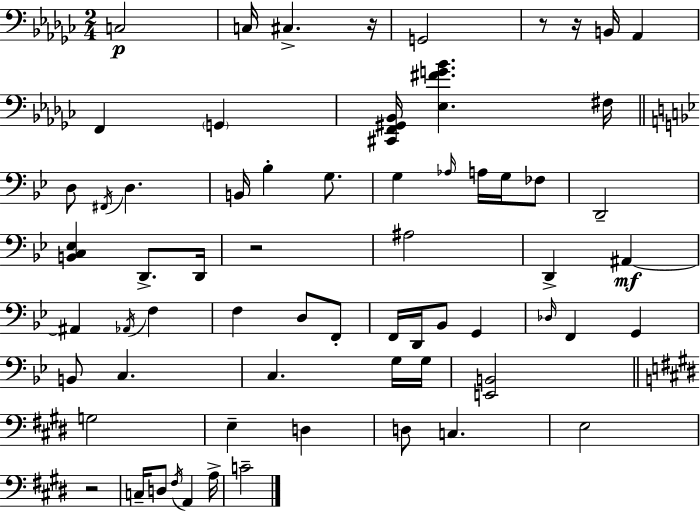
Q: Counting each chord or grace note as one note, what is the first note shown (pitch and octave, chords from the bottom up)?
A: C3